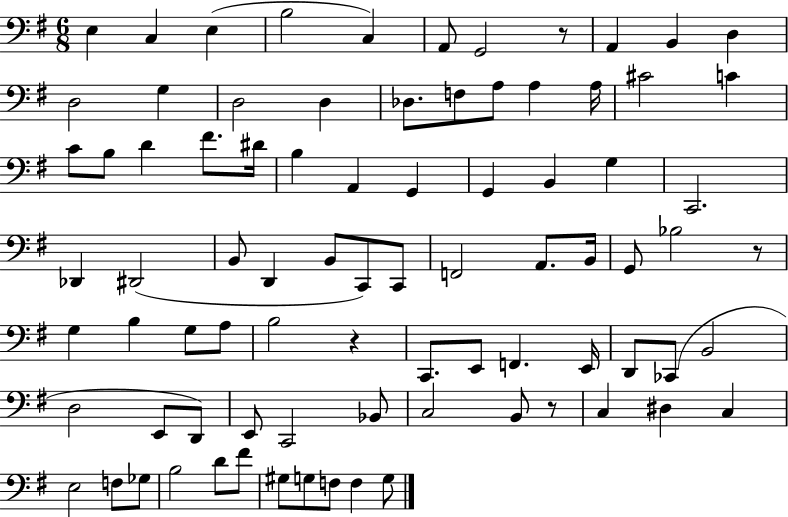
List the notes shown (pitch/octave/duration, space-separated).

E3/q C3/q E3/q B3/h C3/q A2/e G2/h R/e A2/q B2/q D3/q D3/h G3/q D3/h D3/q Db3/e. F3/e A3/e A3/q A3/s C#4/h C4/q C4/e B3/e D4/q F#4/e. D#4/s B3/q A2/q G2/q G2/q B2/q G3/q C2/h. Db2/q D#2/h B2/e D2/q B2/e C2/e C2/e F2/h A2/e. B2/s G2/e Bb3/h R/e G3/q B3/q G3/e A3/e B3/h R/q C2/e. E2/e F2/q. E2/s D2/e Cb2/e B2/h D3/h E2/e D2/e E2/e C2/h Bb2/e C3/h B2/e R/e C3/q D#3/q C3/q E3/h F3/e Gb3/e B3/h D4/e F#4/e G#3/e G3/e F3/e F3/q G3/e